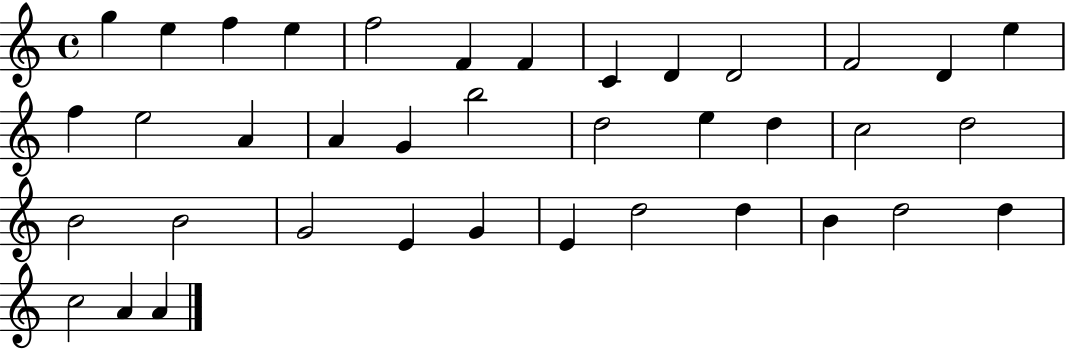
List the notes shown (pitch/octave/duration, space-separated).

G5/q E5/q F5/q E5/q F5/h F4/q F4/q C4/q D4/q D4/h F4/h D4/q E5/q F5/q E5/h A4/q A4/q G4/q B5/h D5/h E5/q D5/q C5/h D5/h B4/h B4/h G4/h E4/q G4/q E4/q D5/h D5/q B4/q D5/h D5/q C5/h A4/q A4/q